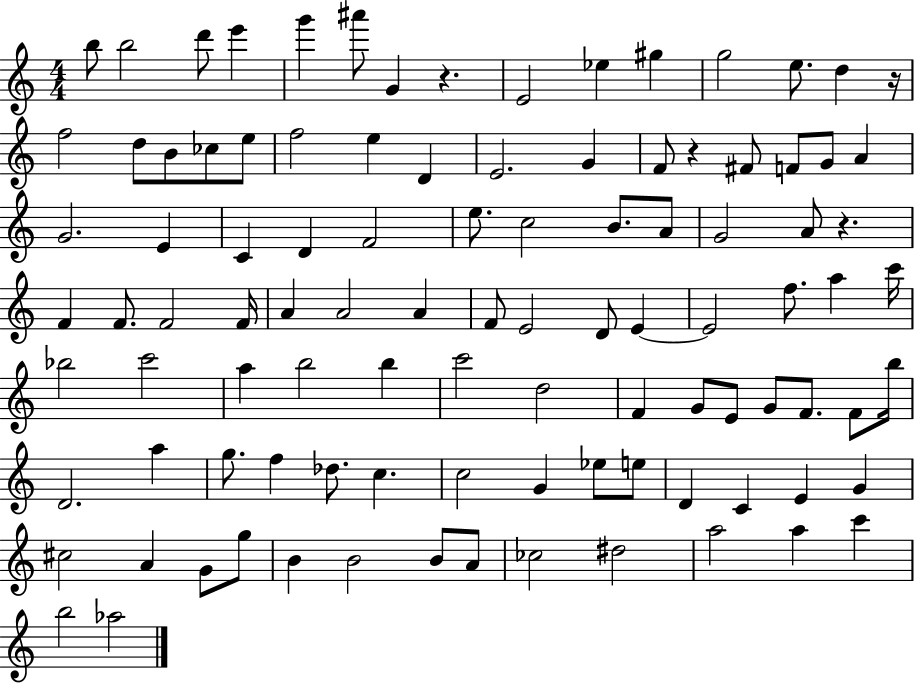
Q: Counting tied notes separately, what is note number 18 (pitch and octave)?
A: E5